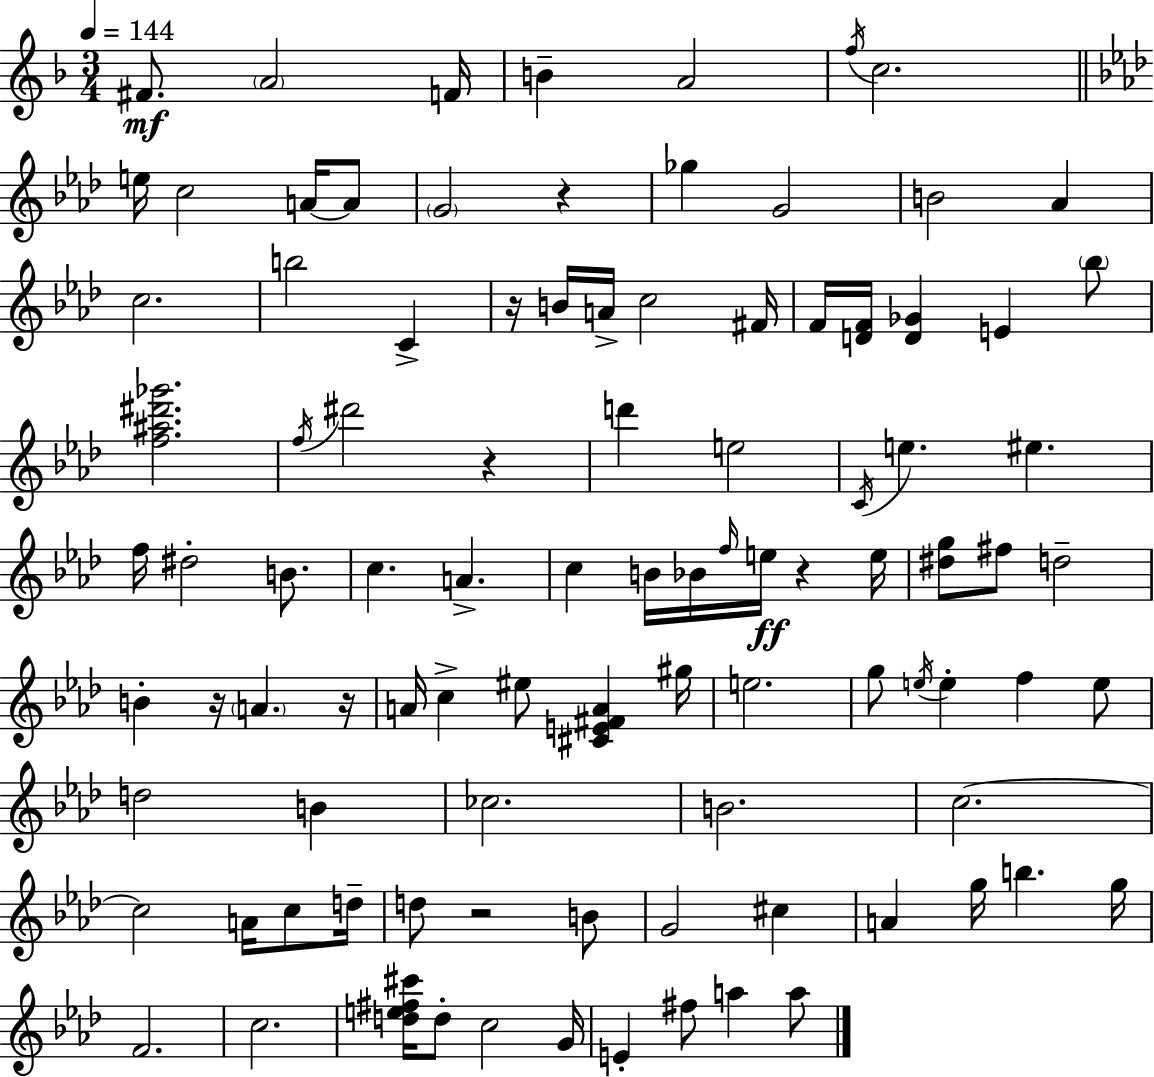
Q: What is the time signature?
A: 3/4